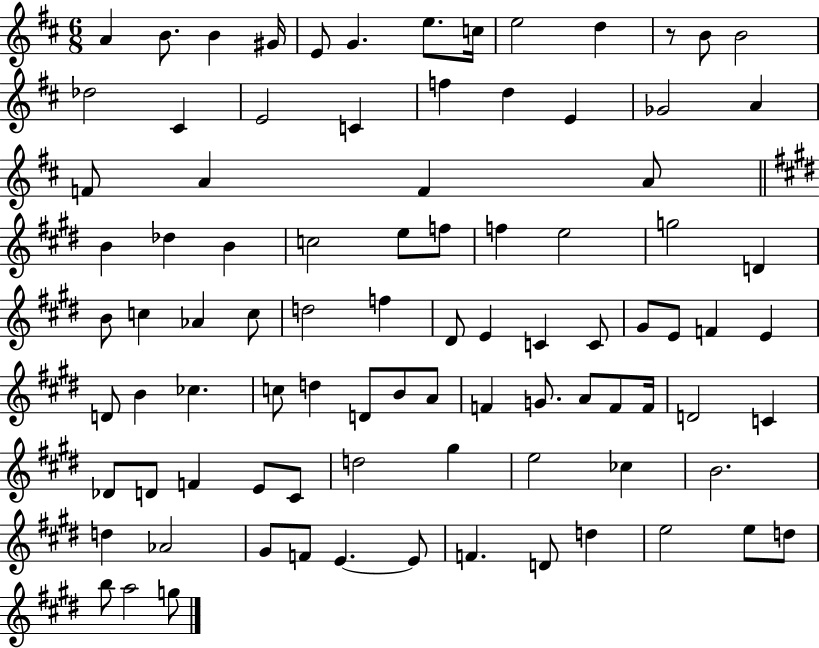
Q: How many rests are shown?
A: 1